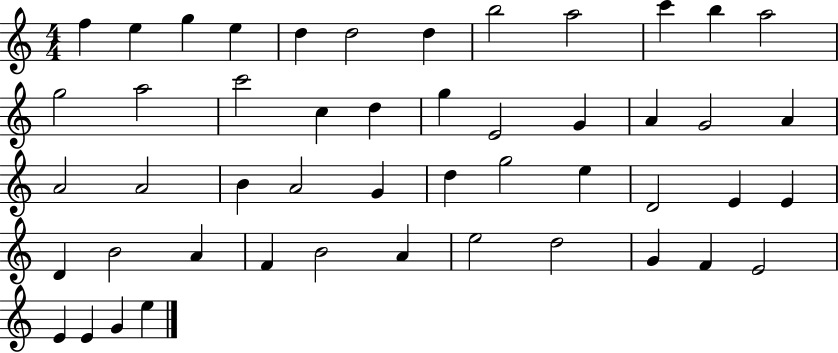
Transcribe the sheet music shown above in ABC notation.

X:1
T:
M:4/4
L:1/8
K:C
f2 e2 g2 e2 | d2 d4 d2 | b4 a4 | c'2 b2 a4 |
g4 a4 | c'4 c2 d2 | g2 E4 G2 | A2 G4 A2 |
A4 A4 | B2 A4 G2 | d2 g4 e2 | D4 E2 E2 |
D2 B4 A2 | F2 B4 A2 | e4 d4 | G2 F2 E4 |
E2 E2 G2 e2 |]